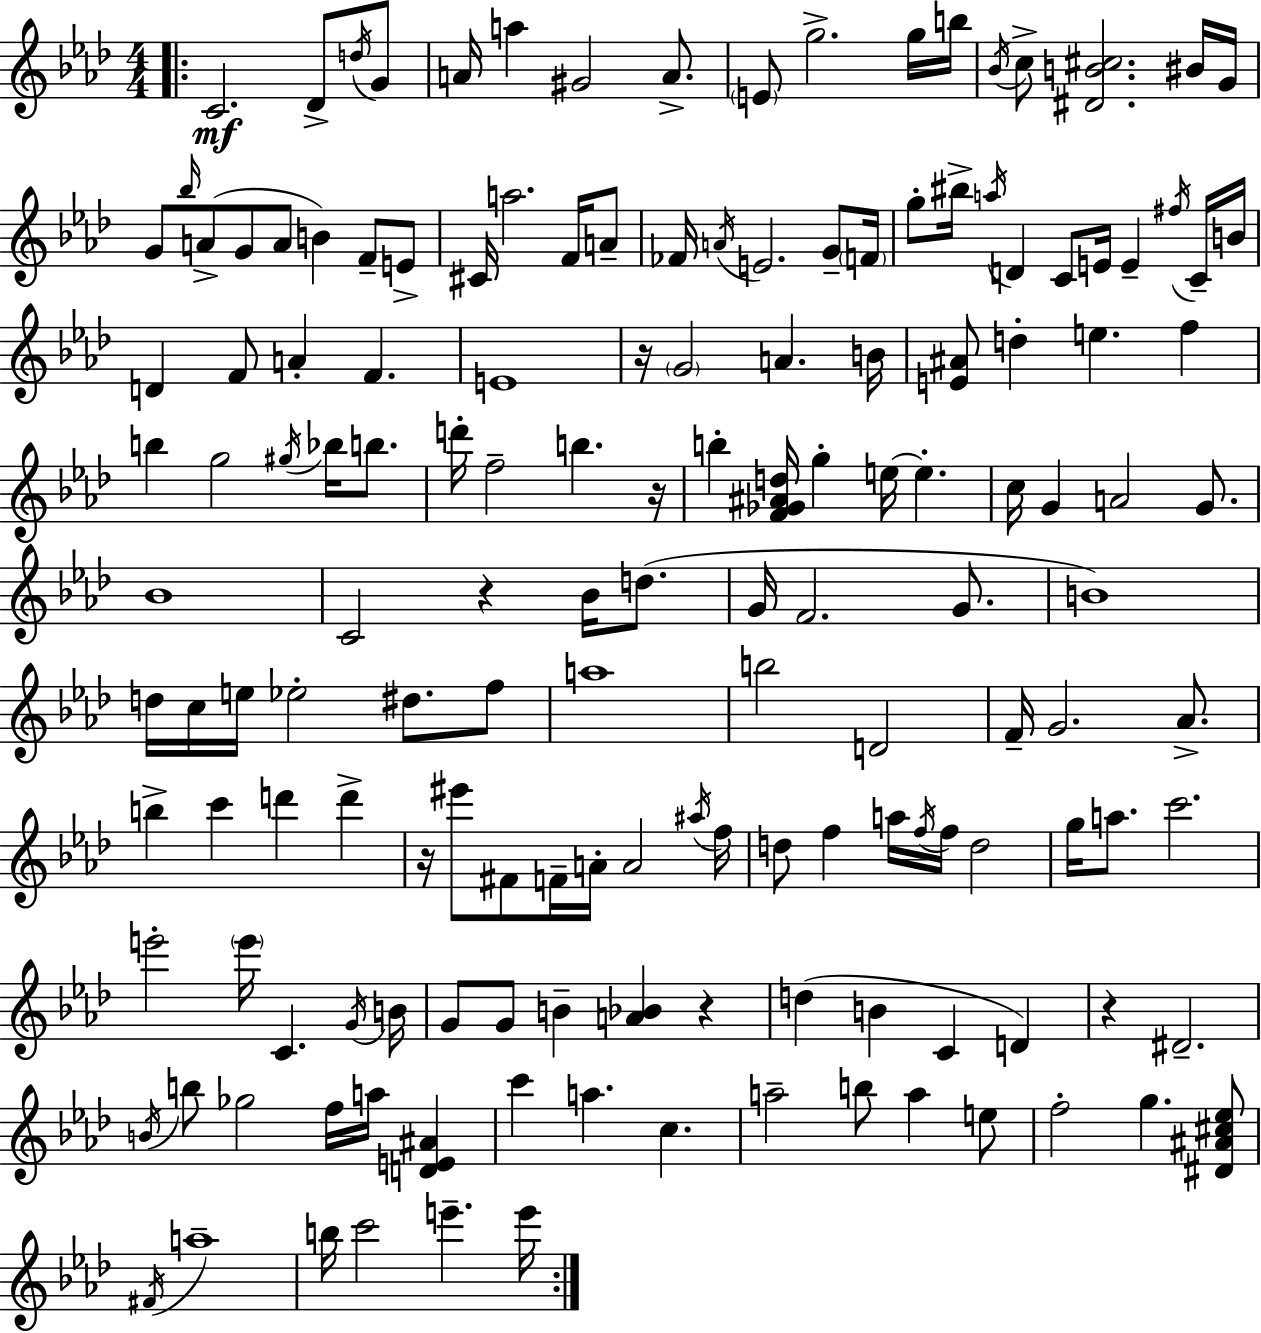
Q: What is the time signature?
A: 4/4